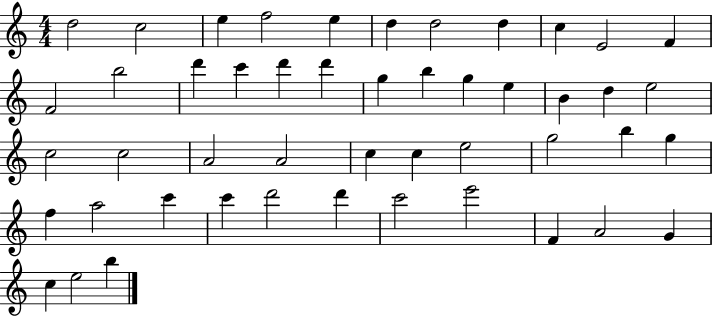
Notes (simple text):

D5/h C5/h E5/q F5/h E5/q D5/q D5/h D5/q C5/q E4/h F4/q F4/h B5/h D6/q C6/q D6/q D6/q G5/q B5/q G5/q E5/q B4/q D5/q E5/h C5/h C5/h A4/h A4/h C5/q C5/q E5/h G5/h B5/q G5/q F5/q A5/h C6/q C6/q D6/h D6/q C6/h E6/h F4/q A4/h G4/q C5/q E5/h B5/q